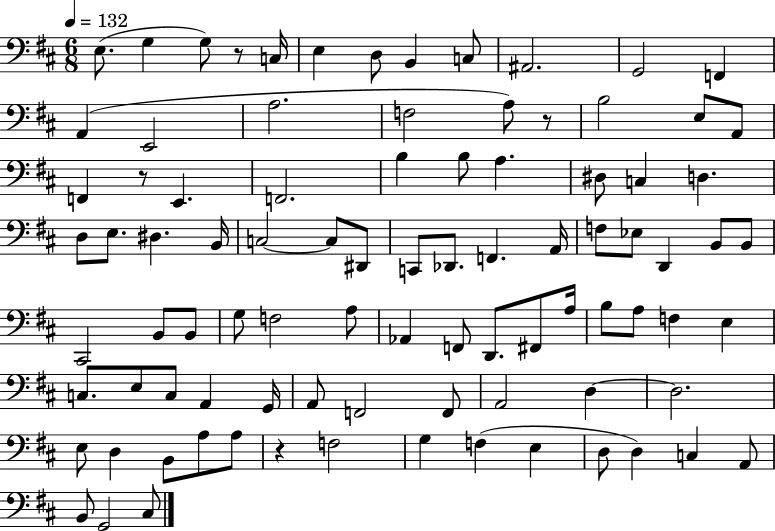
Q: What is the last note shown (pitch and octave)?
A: C#3